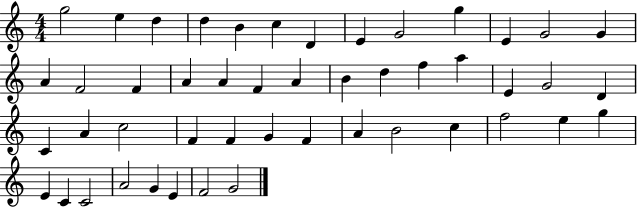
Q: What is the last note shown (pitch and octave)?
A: G4